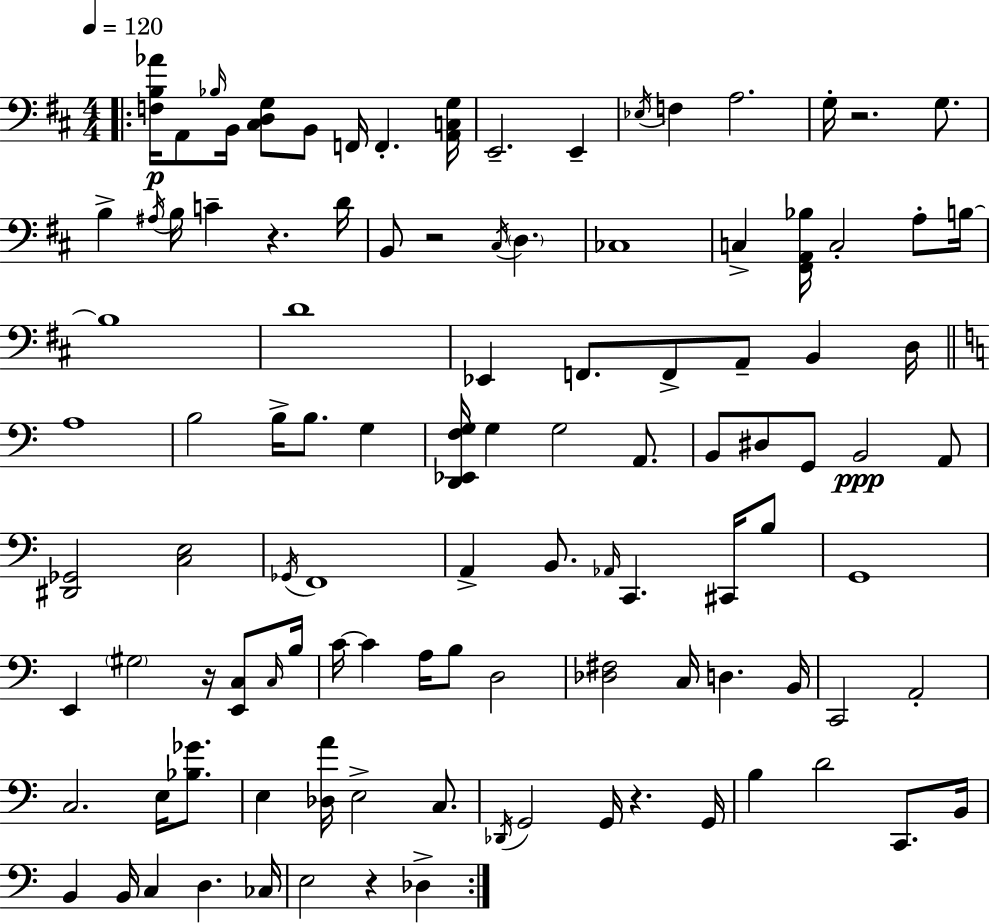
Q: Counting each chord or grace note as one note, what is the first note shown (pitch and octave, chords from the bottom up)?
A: [F3,B3,Ab4]